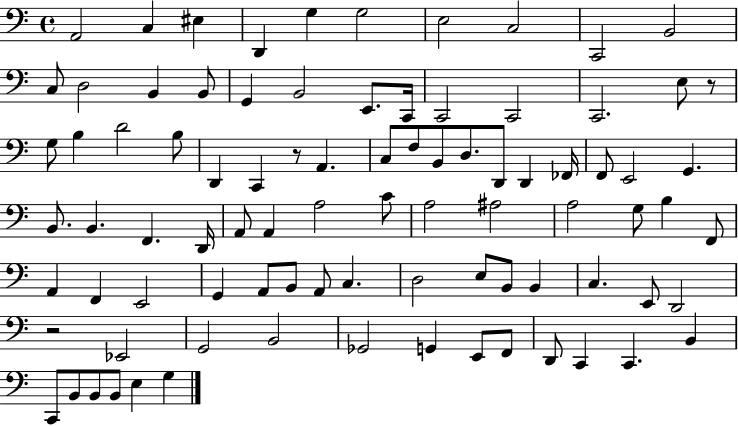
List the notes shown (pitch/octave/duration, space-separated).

A2/h C3/q E#3/q D2/q G3/q G3/h E3/h C3/h C2/h B2/h C3/e D3/h B2/q B2/e G2/q B2/h E2/e. C2/s C2/h C2/h C2/h. E3/e R/e G3/e B3/q D4/h B3/e D2/q C2/q R/e A2/q. C3/e F3/e B2/e D3/e. D2/e D2/q Fb2/s F2/e E2/h G2/q. B2/e. B2/q. F2/q. D2/s A2/e A2/q A3/h C4/e A3/h A#3/h A3/h G3/e B3/q F2/e A2/q F2/q E2/h G2/q A2/e B2/e A2/e C3/q. D3/h E3/e B2/e B2/q C3/q. E2/e D2/h R/h Eb2/h G2/h B2/h Gb2/h G2/q E2/e F2/e D2/e C2/q C2/q. B2/q C2/e B2/e B2/e B2/e E3/q G3/q